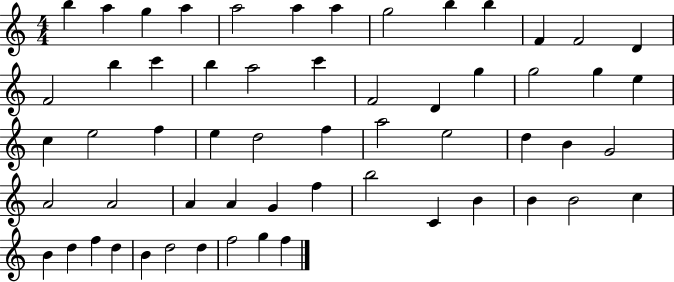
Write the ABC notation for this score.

X:1
T:
M:4/4
L:1/8
K:C
b2 a2 g2 a2 | a4 a2 a2 | g4 b2 b2 | F2 F4 D2 |
F4 b2 c'2 | b2 a4 c'2 | F4 D2 g2 | g4 g2 e2 |
c2 e4 f2 | e2 d4 f2 | a4 e4 | d2 B2 G4 |
A4 A4 | A2 A2 G2 f2 | b4 C2 B2 | B2 B4 c2 |
B2 d2 f2 d2 | B2 d4 d2 | f4 g2 f2 |]